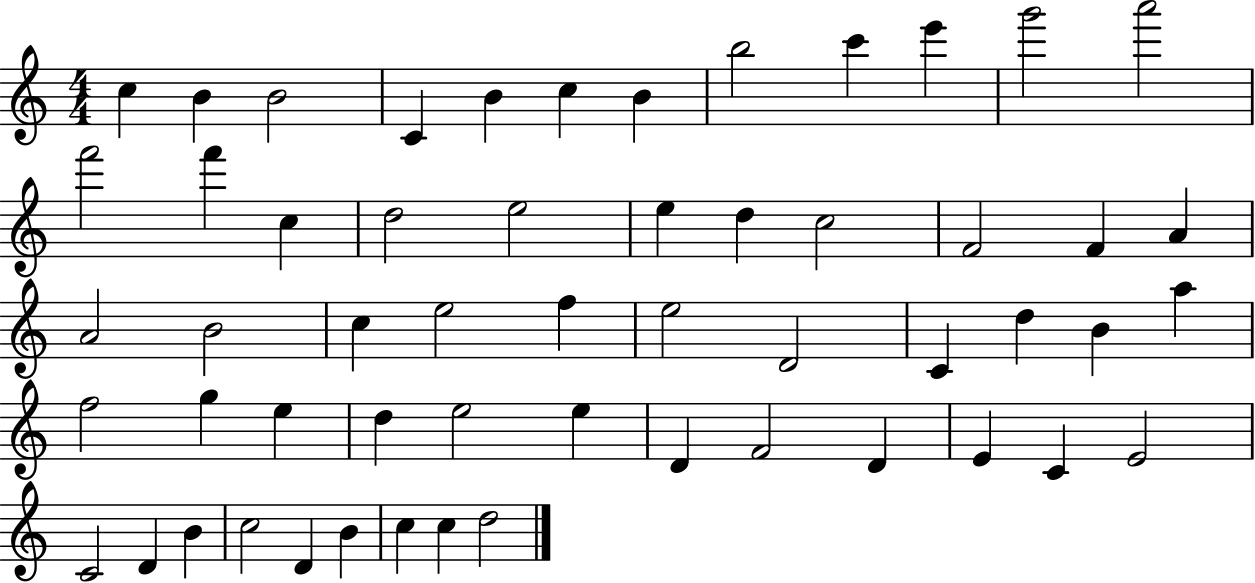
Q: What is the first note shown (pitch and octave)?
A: C5